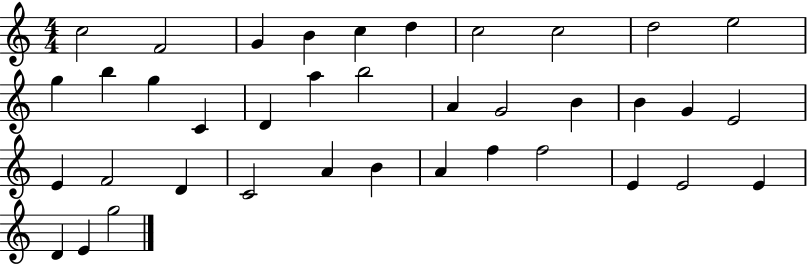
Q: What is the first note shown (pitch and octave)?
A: C5